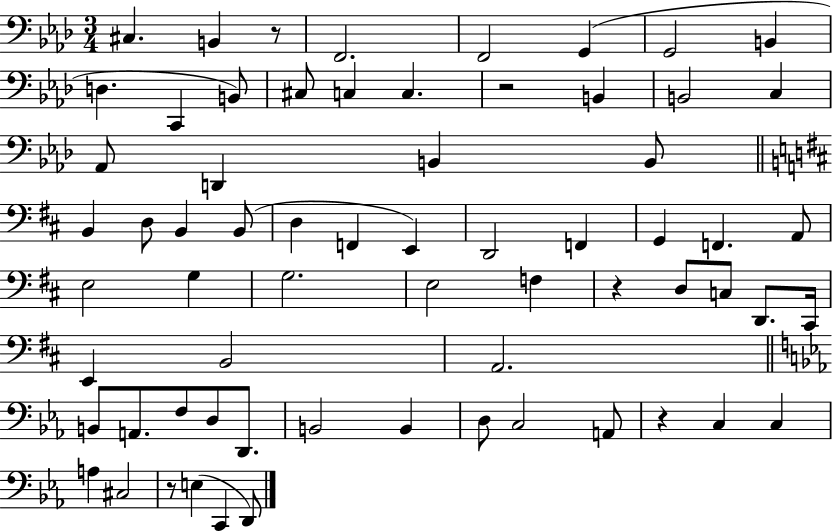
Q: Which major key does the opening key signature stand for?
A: Ab major